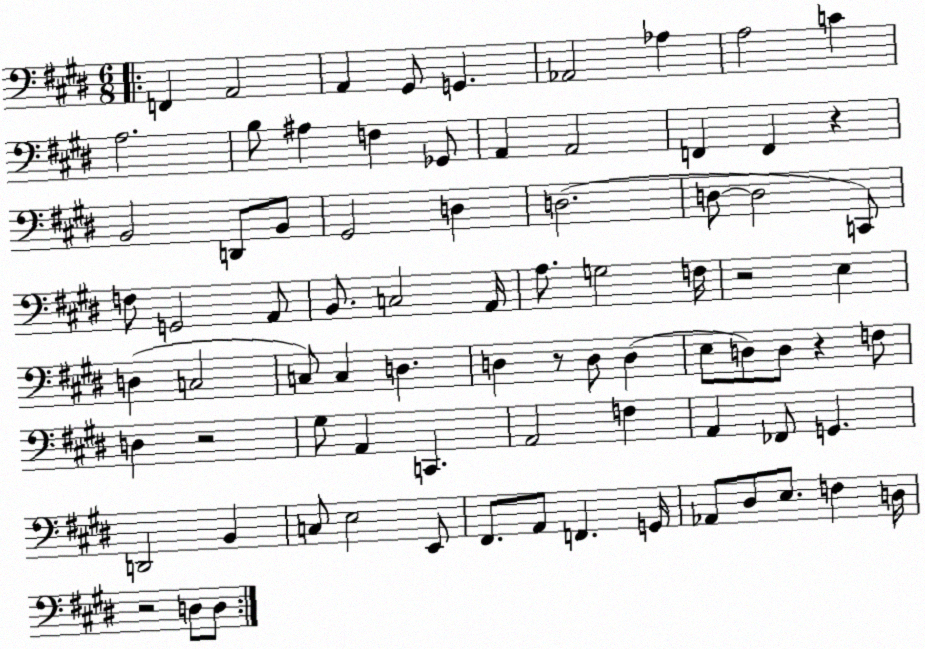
X:1
T:
M:6/8
L:1/8
K:E clef=bass
|: =F,,2 A,,4 | A,,2 G,, =G,,3 | _A,,4 _A,2 | A,4 =C2 |
A,6 | B, ^A,2 =F,2 _G,, | A,,2 A,,4 | =F,,2 =F,,2 z2 |
B,,4 =D,, B,, | G,,4 =D,2 | (=D,6 | =D,- =D,4 =C,,) |
=F, =G,,4 A,, | B,,3/2 =C,4 A,,/2 | A,3/2 =G,4 =F,/2 | z4 E,2 |
(=D,2 =C,4 | =C,) =C,2 =D,3 | =D,2 z =D, (=D,2 | E, =D,) =D, z2 =F, |
=D,2 z4 | G, A,,2 =C,,3 | A,,4 =F,2 | A,,2 _F,, =G,,3 |
=D,,4 B,,2 | =C, E,4 E,, | F,,3/2 A,, =F,,3 =G,,/2 | _A,, D, E,3/2 =F,2 =D,/2 |
z4 =D, =D, :|